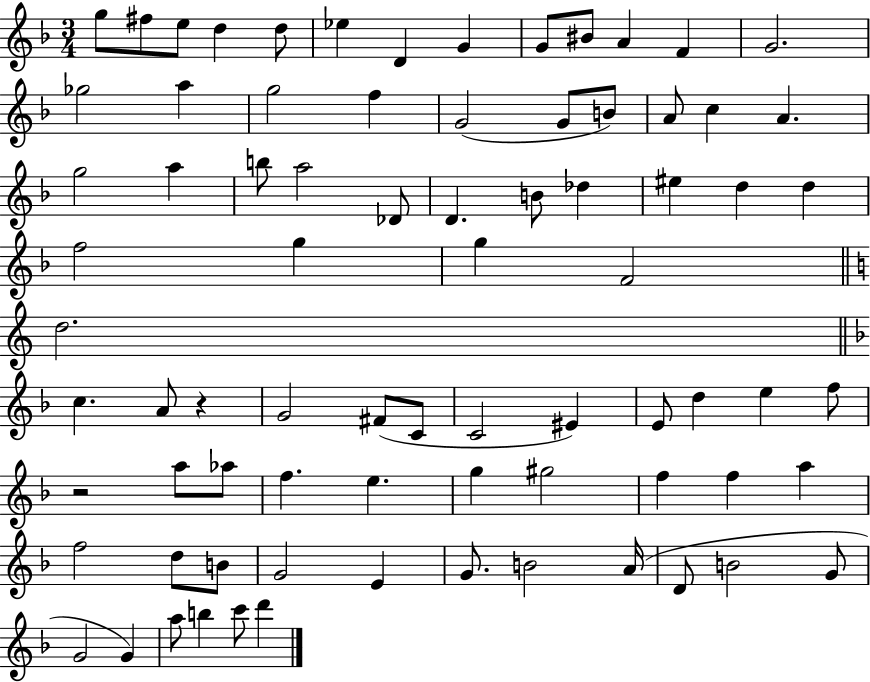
{
  \clef treble
  \numericTimeSignature
  \time 3/4
  \key f \major
  g''8 fis''8 e''8 d''4 d''8 | ees''4 d'4 g'4 | g'8 bis'8 a'4 f'4 | g'2. | \break ges''2 a''4 | g''2 f''4 | g'2( g'8 b'8) | a'8 c''4 a'4. | \break g''2 a''4 | b''8 a''2 des'8 | d'4. b'8 des''4 | eis''4 d''4 d''4 | \break f''2 g''4 | g''4 f'2 | \bar "||" \break \key a \minor d''2. | \bar "||" \break \key d \minor c''4. a'8 r4 | g'2 fis'8( c'8 | c'2 eis'4) | e'8 d''4 e''4 f''8 | \break r2 a''8 aes''8 | f''4. e''4. | g''4 gis''2 | f''4 f''4 a''4 | \break f''2 d''8 b'8 | g'2 e'4 | g'8. b'2 a'16( | d'8 b'2 g'8 | \break g'2 g'4) | a''8 b''4 c'''8 d'''4 | \bar "|."
}